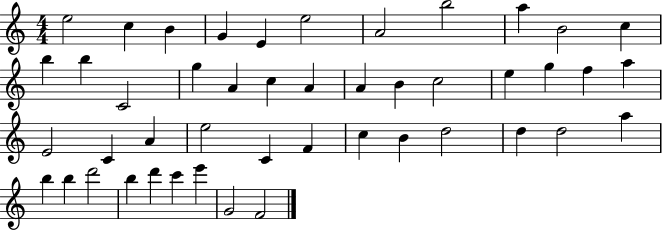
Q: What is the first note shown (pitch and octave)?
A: E5